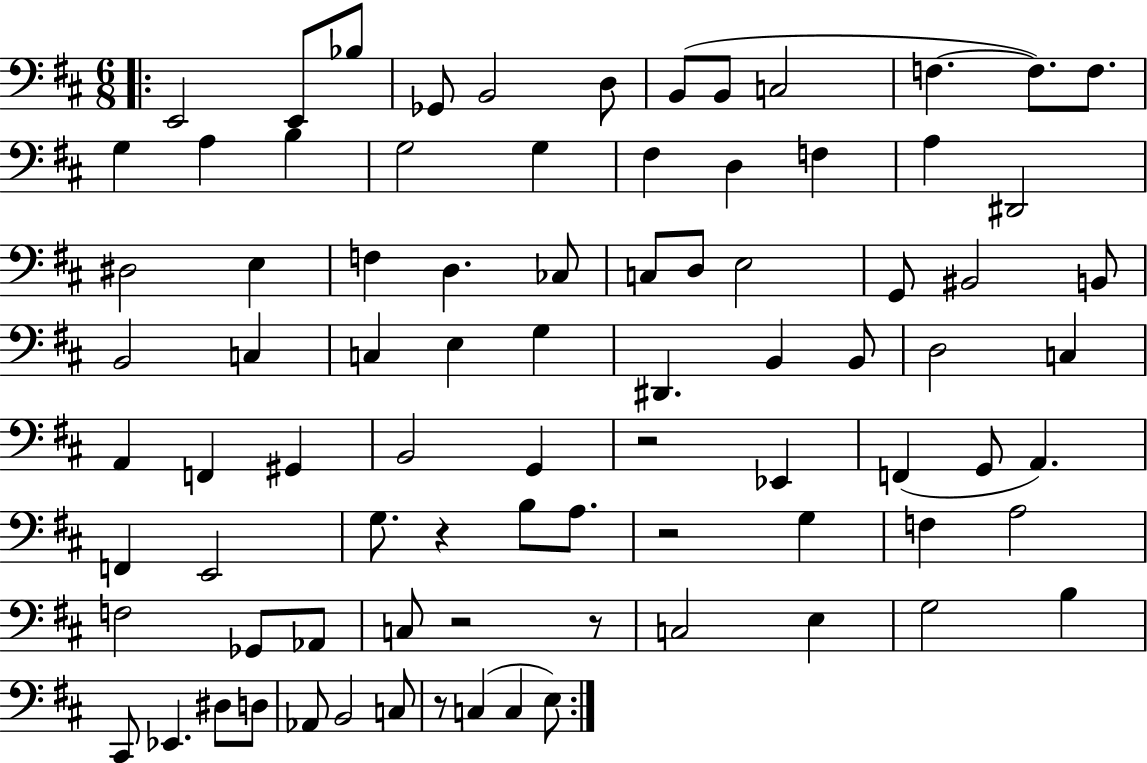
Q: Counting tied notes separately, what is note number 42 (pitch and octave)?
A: D3